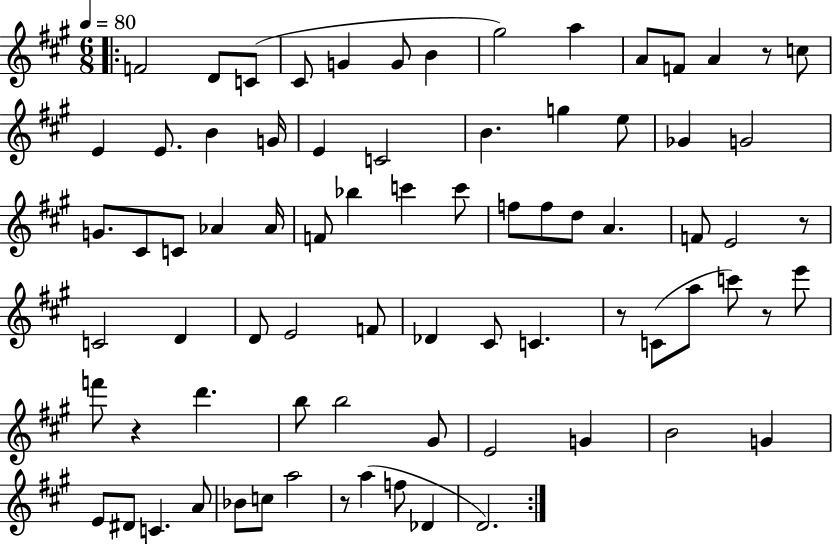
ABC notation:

X:1
T:
M:6/8
L:1/8
Q:1/4=80
K:A
|: =F4 D (=C | C =G2 =G B2 | g4) a2 | A =F A2 z =c |
E2 E3/2 B2 =G/2 | E2 =C4 | B3 =g2 e | _G2 =G4 |
=G3/2 C =C _A2 _A/2 | =F _b2 =c'2 =c' | =f =f d A3 | =F E4 z |
=C4 D2 | D E4 =F | _D2 C =C3 | z (=C a =c') z e' |
=f' z2 d'3 | b b4 G | E4 =G2 | B4 =G2 |
E ^D =C3 A | _B =c a4 | z (a2 =f _D2 | D6) :|